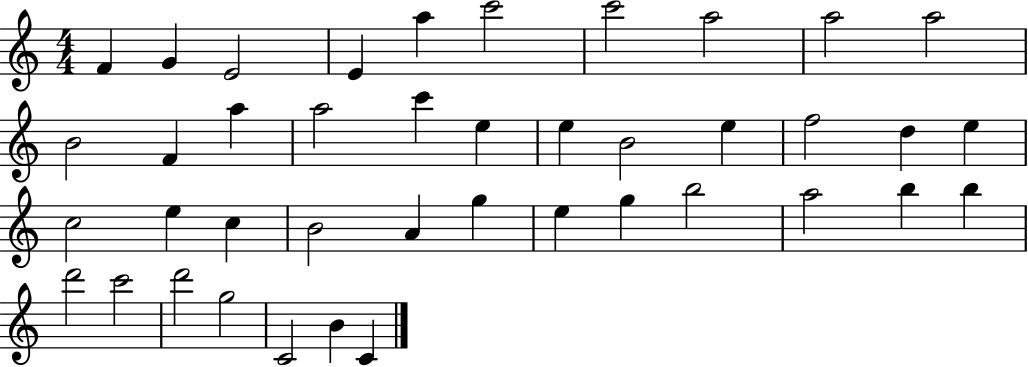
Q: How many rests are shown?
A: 0